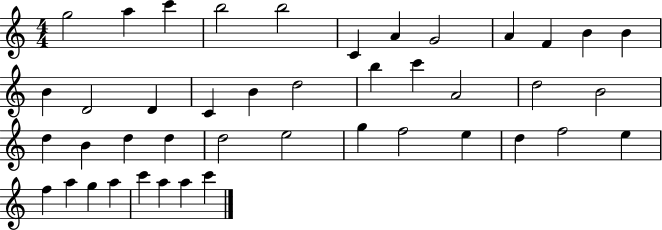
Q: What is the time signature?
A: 4/4